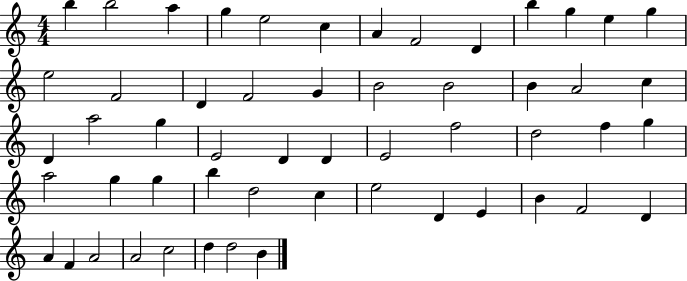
X:1
T:
M:4/4
L:1/8
K:C
b2 b4 a2 | g2 e4 c2 | A2 F4 D2 | b2 g2 e2 g2 |
e4 F4 | D2 F4 G2 | B4 B4 | B2 A4 c2 |
D2 a4 g2 | E4 D2 D2 | E4 f4 | d4 f2 g2 |
a4 g2 g2 | b2 d4 c2 | e4 D2 E2 | B2 F4 D2 |
A2 F2 A4 | A4 c4 | d2 d4 B2 |]